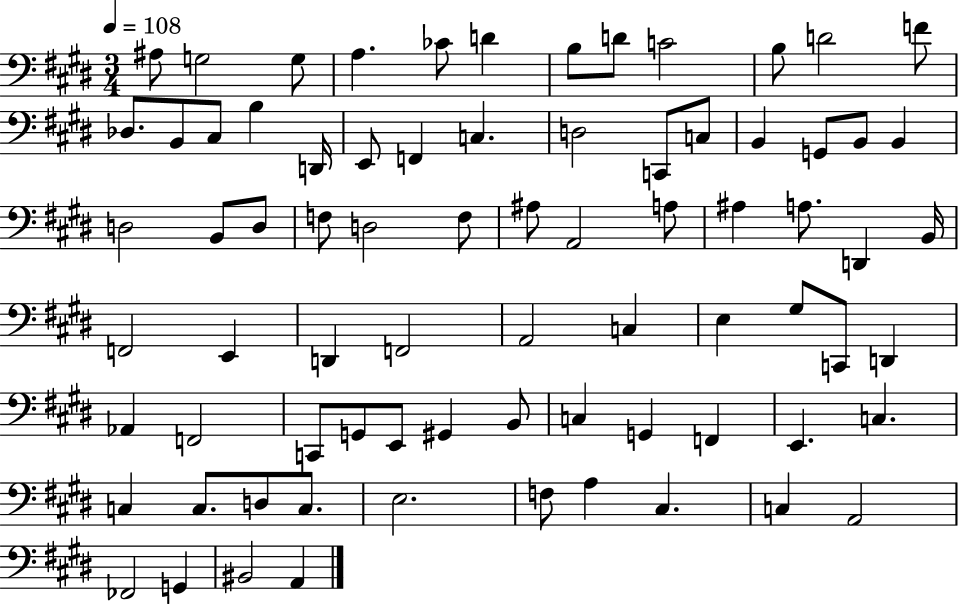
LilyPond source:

{
  \clef bass
  \numericTimeSignature
  \time 3/4
  \key e \major
  \tempo 4 = 108
  ais8 g2 g8 | a4. ces'8 d'4 | b8 d'8 c'2 | b8 d'2 f'8 | \break des8. b,8 cis8 b4 d,16 | e,8 f,4 c4. | d2 c,8 c8 | b,4 g,8 b,8 b,4 | \break d2 b,8 d8 | f8 d2 f8 | ais8 a,2 a8 | ais4 a8. d,4 b,16 | \break f,2 e,4 | d,4 f,2 | a,2 c4 | e4 gis8 c,8 d,4 | \break aes,4 f,2 | c,8 g,8 e,8 gis,4 b,8 | c4 g,4 f,4 | e,4. c4. | \break c4 c8. d8 c8. | e2. | f8 a4 cis4. | c4 a,2 | \break fes,2 g,4 | bis,2 a,4 | \bar "|."
}